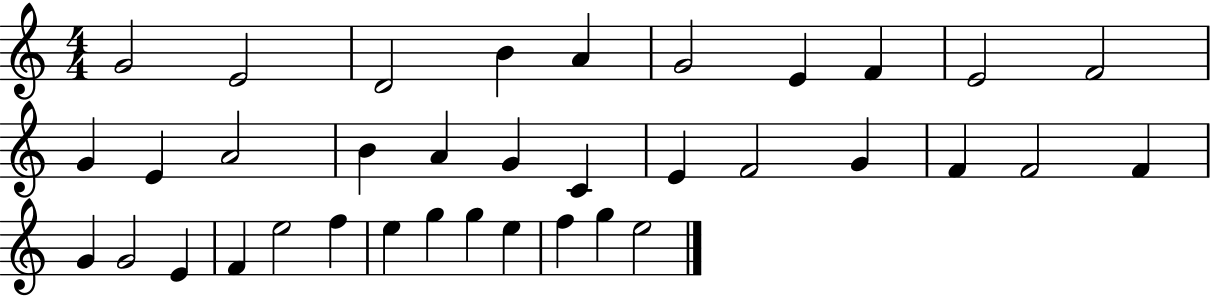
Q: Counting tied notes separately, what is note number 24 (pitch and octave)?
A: G4